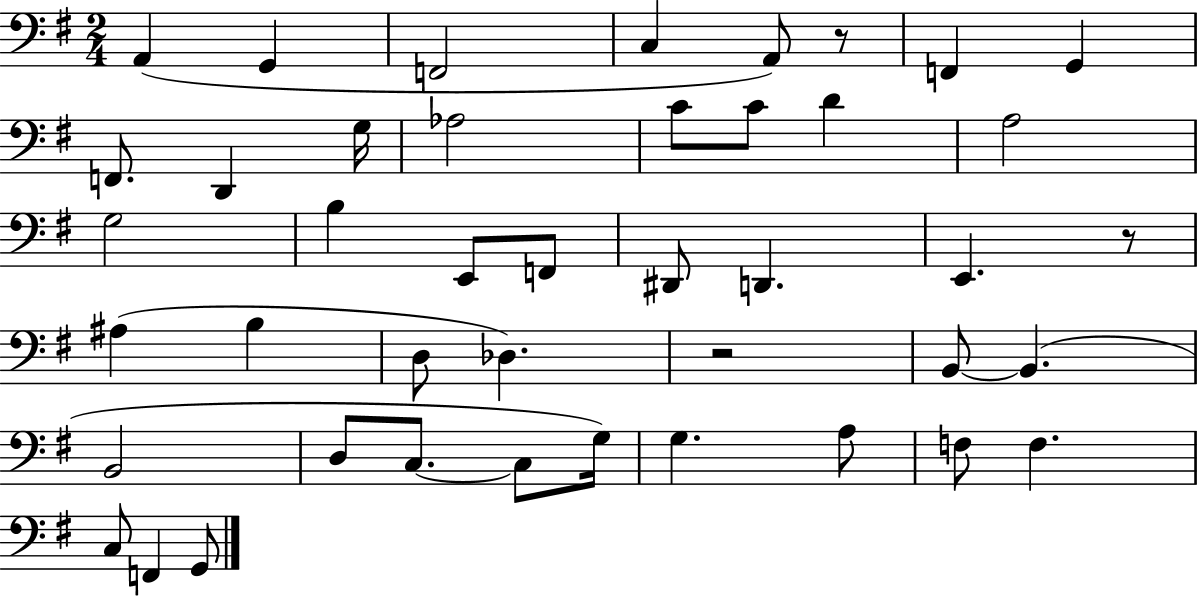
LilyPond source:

{
  \clef bass
  \numericTimeSignature
  \time 2/4
  \key g \major
  a,4( g,4 | f,2 | c4 a,8) r8 | f,4 g,4 | \break f,8. d,4 g16 | aes2 | c'8 c'8 d'4 | a2 | \break g2 | b4 e,8 f,8 | dis,8 d,4. | e,4. r8 | \break ais4( b4 | d8 des4.) | r2 | b,8~ b,4.( | \break b,2 | d8 c8.~ c8 g16) | g4. a8 | f8 f4. | \break c8 f,4 g,8 | \bar "|."
}